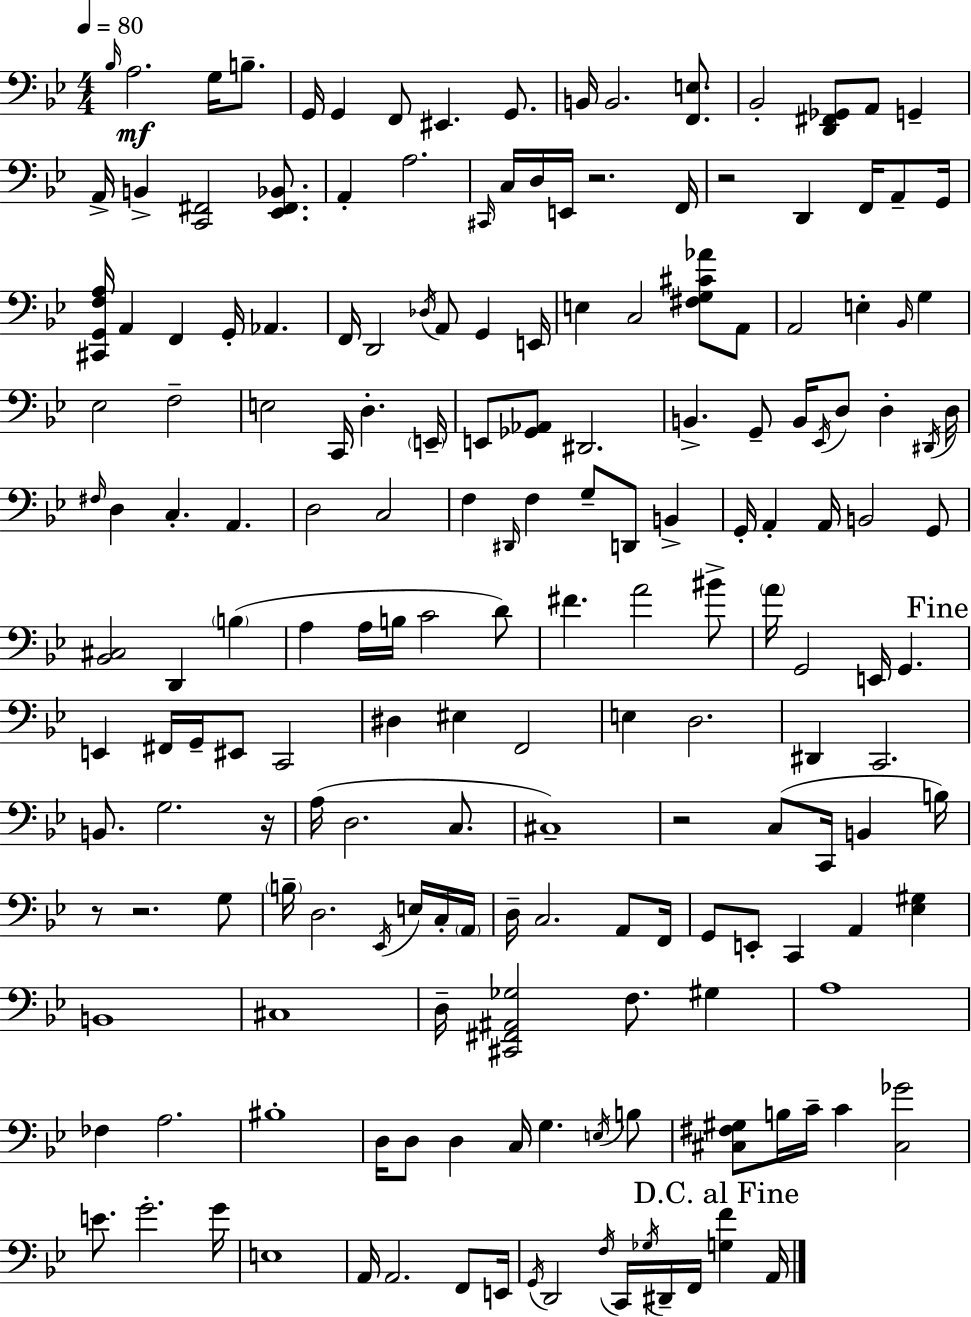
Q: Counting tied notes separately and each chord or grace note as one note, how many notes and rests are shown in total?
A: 182